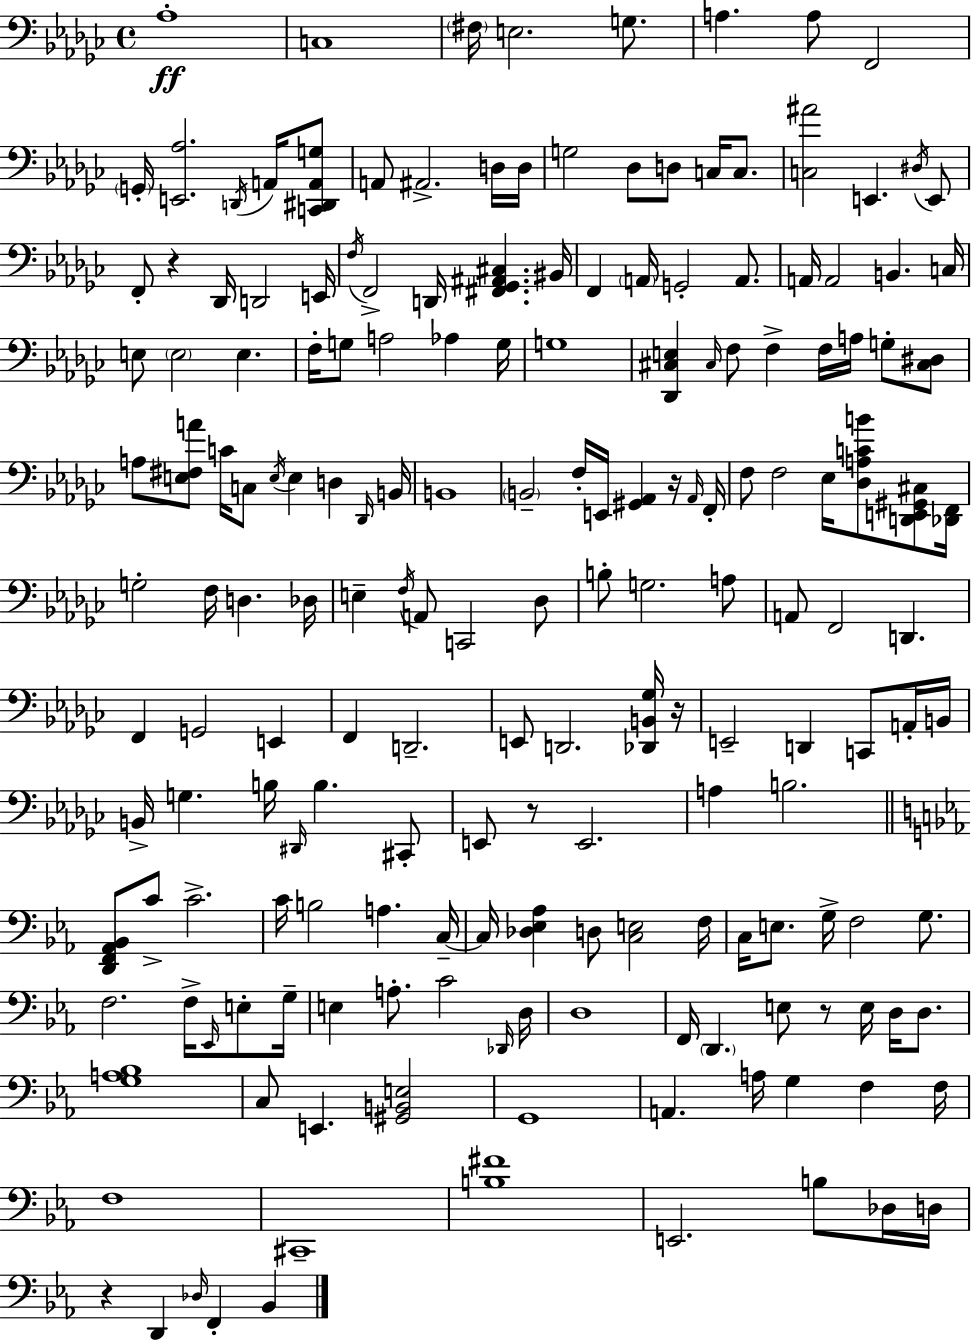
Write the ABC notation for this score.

X:1
T:
M:C
L:1/8
K:Ebm clef=bass
!ff!.A,8 | =C,8 | ^F,/2 =E,6 =G,3/2 | =A,3 =A, F,,4 |
.=G,,/2 [=E,,A,]6 {/=D,,/2} =A,,/2 [=C,,^D,,=A,,=G,] | =A,, !accent!^A,,6 =D,/2 =D,/2 | =G,4 D, =D, =C,/2 =C,3/2 | [=C,^A]4 =E,,3 {/^D,/2} =E,, |
.F,, z2 D,,/2 =D,,4 =E,,/2 | {/F,/2} !accent!F,,4 =D,,/2 [^F,,G,,^A,,^C,]3 ^B,,/2 | F,,2 =A,,/2 .=G,,4 =A,,3/2 | =A,,/2 =A,,4 =B,,3 =C,/2 |
=E, =E,4 =E,3 | .F,/2 =G, =A,4 _A,2 =G,/2 | =G,8 | [D,,^C,=E,]2 {^C,/2} F, !accent!F,2 F,/2 =A,/2 .=G, [^C,^D,] |
=A, [=E,^F,=A] =C/2 =C, {/=E,/2} =E,2 =D,2 {_D,,/2} =B,,/2 | =B,,8 | !tenuto!=B,,4 .F,/2 =E,,/2 [^G,,A,,]2 z/2 {A,,/2} .F,,/2 | F, F,4 E,/2 [D,=A,=C=B] [=D,,=E,,^G,,^C,] [_D,,F,,]/2 |
.=G,4 F,/2 =D,3 _D,/2 | !tenuto!=E,2 {/F,/2} =A,, =C,,4 D, | .=B, =G,6 =A, | =A,, F,,4 =D,,3 |
F,,2 =G,,4 =E,,2 | F,,2 !tenuto!=D,,6 | =E,, =D,,6 [_D,,=B,,G,]/2 z/2 | !tenuto!=E,,4 =D,,2 =C,, .=A,,/2 =B,,/2 |
!accent!=B,,/2 =G,3 =B,/2 {^D,,/2} =B,3 .^C,, | =E,, z =E,,6 | =A,2 =B,6 ||
K:Eb clef=bass
[D,,F,,A,,B,,] !accent!C !accent!C6 | C/2 =B,4 =A,3 !tenuto!C,/2- | C,/2 [_D,E,A,]2 =D, [C,=E,]4 F,/2 | C,/2 =E,3/2 !accent!G,/2 F,4 G,3/2 |
F,6 !accent!F,/2 {E,,/2} .=E, !tenuto!G,/2 | =E,2 .=A,3/2 C4 {_D,,/2} =D,/2 | D,8 | F,,/2 D,,3 =E, z =E,/2 D,/2 D,3/2 |
[G,=A,B,]8 | C, =E,,3 [^G,,=B,,=E,]4 | G,,8 | =A,,3 =A,/2 G,2 F,2 F,/2 |
F,8 | !tenuto!^C,,8 | [=B,^F]8 | =E,,6 =B, _D,/2 =D,/2 |
z2 D,,2 {_D,/2} .F,,2 B,,2 |]